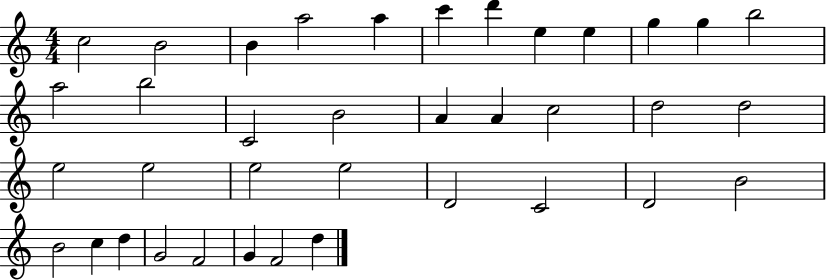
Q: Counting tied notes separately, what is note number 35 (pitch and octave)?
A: G4